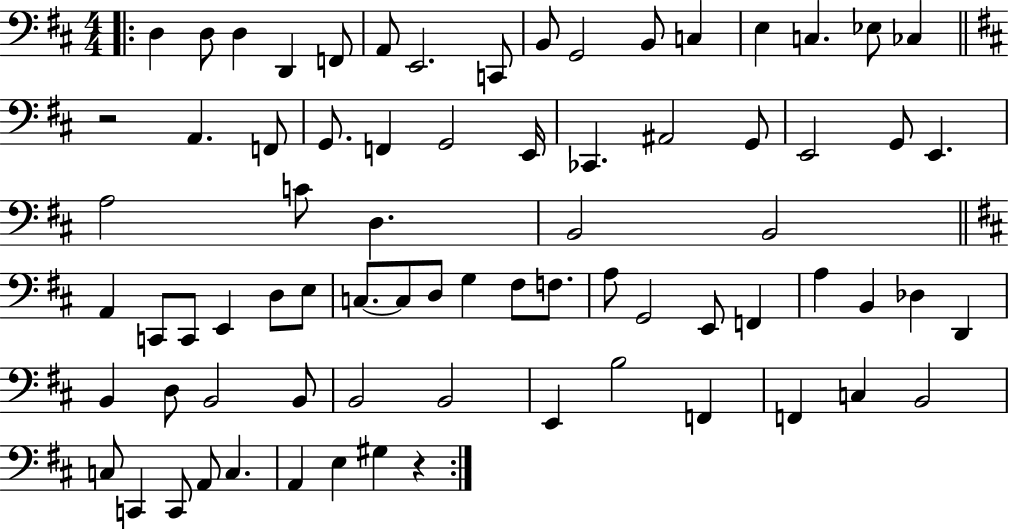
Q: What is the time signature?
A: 4/4